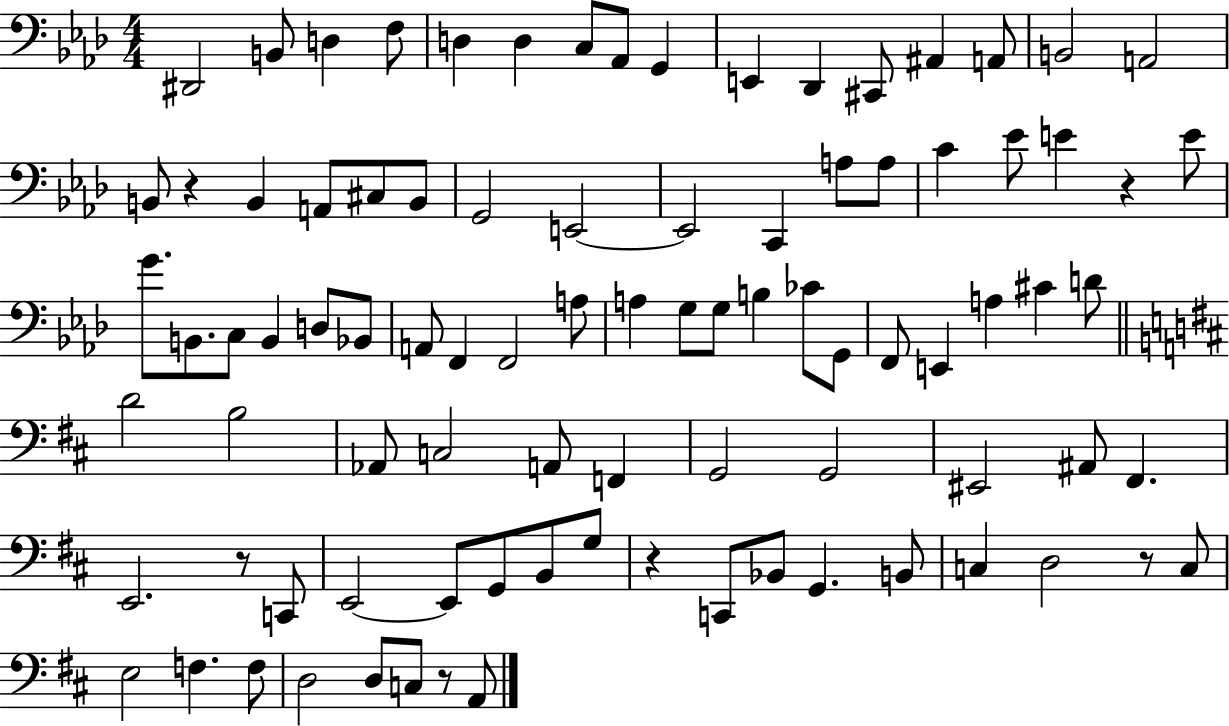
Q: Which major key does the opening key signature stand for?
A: Ab major